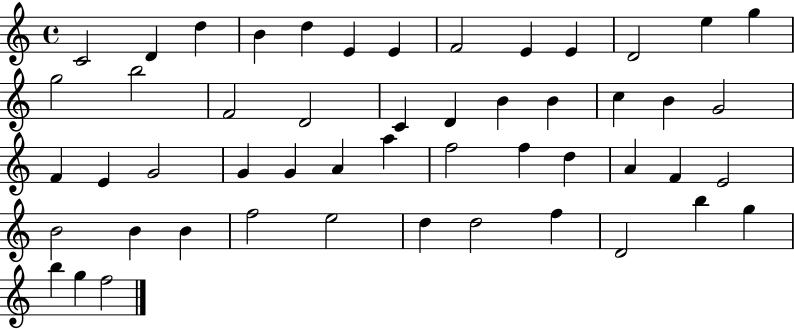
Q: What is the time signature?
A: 4/4